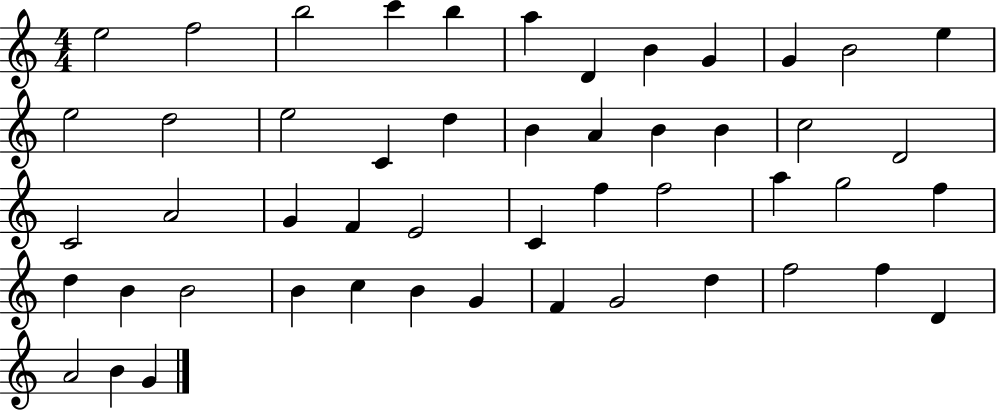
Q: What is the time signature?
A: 4/4